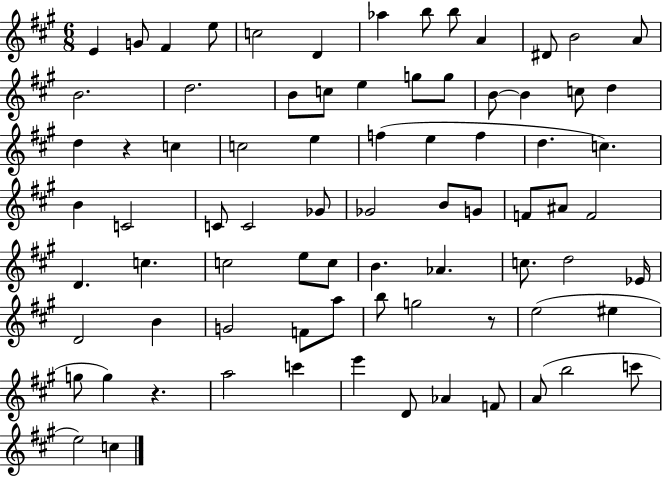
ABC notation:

X:1
T:
M:6/8
L:1/8
K:A
E2 =G F2 e | =c4 D2 | _a2 b b =A2 | ^D B4 A |
B6 | d6 | B =c e2 =g =g | B- B2 =c d2 |
d2 z2 =c2 | =c4 e2 | (=f2 e2 =f2 | d3 =c3) |
B2 =C4 | =C =C4 _G | _G4 B =G | =F ^A =F4 |
D3 =c3 | =c4 e =c | B3 _A3 | =c3/2 d4 _E/2 |
D4 B2 | =G4 =F a | b =g4 z | (e4 ^e2 |
=g =g2) z3 | a4 =c'2 | e'2 D _A2 =F | (A b4 =c' |
e4) =c2 |]